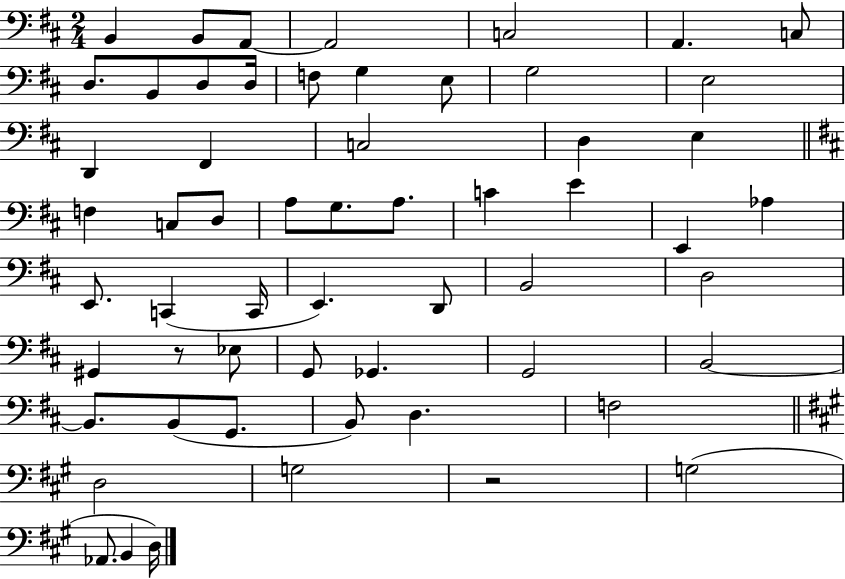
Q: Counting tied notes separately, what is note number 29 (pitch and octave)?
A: E4